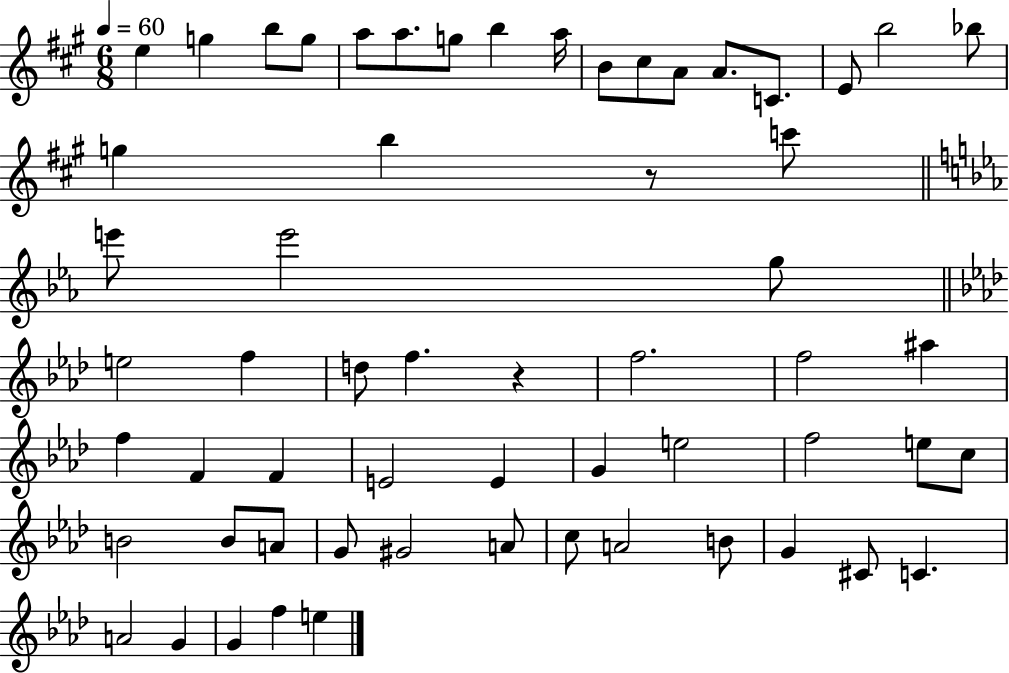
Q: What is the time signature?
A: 6/8